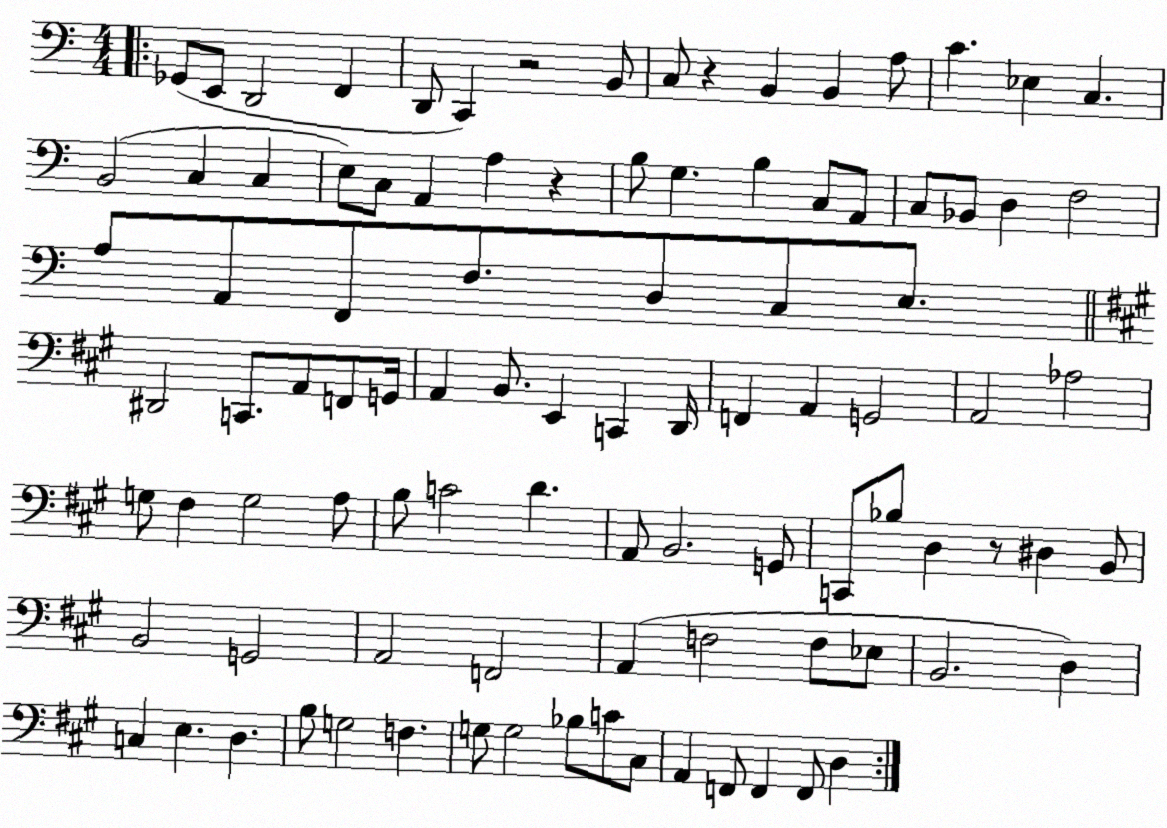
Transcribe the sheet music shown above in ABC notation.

X:1
T:
M:4/4
L:1/8
K:C clef=bass
|: (_G,, E,, D,,4 F,,2 | D,, C,,2) z4 B,, | C, z2 B,,2 B,,2 A, | C3 _E,2 C,3 |
(B,,4 C,2 C,2 | E,) C, A,,2 A,2 z2 | B, G,3 B,2 C, A,, | C, _B,, D,2 F,4 |
A, A,, F,, F,3/2 D, C, E,3/2 ||
K:A clef=bass
^D,,4 =C,,3/2 A,, =F,, =G,,/2 | A,,2 B,,3/2 E,,2 =C,,2 D,,/2 | =F,,2 A,,2 =G,,4 | A,,4 _A,4 |
=G, F,2 =G,4 A, | B, =C4 D3 | A,, B,,6 =G,, | =C,, _B, D,2 z ^D,2 =B,, |
B,,4 =G,,4 | A,,4 =F,,4 | (A,,2 =F,4 =F, _E, | B,,6 D,2) |
=C,2 E,3 D,3 | B, =G,4 =F,3 | =G, =G,4 _B, =C ^C, | A,,2 =F,, =F,,2 =F,, D,2 :|